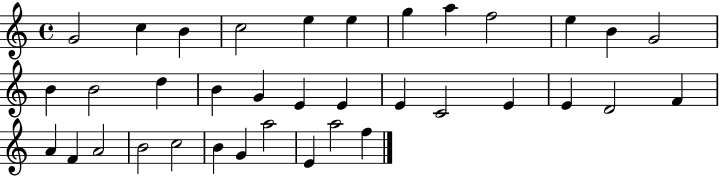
{
  \clef treble
  \time 4/4
  \defaultTimeSignature
  \key c \major
  g'2 c''4 b'4 | c''2 e''4 e''4 | g''4 a''4 f''2 | e''4 b'4 g'2 | \break b'4 b'2 d''4 | b'4 g'4 e'4 e'4 | e'4 c'2 e'4 | e'4 d'2 f'4 | \break a'4 f'4 a'2 | b'2 c''2 | b'4 g'4 a''2 | e'4 a''2 f''4 | \break \bar "|."
}